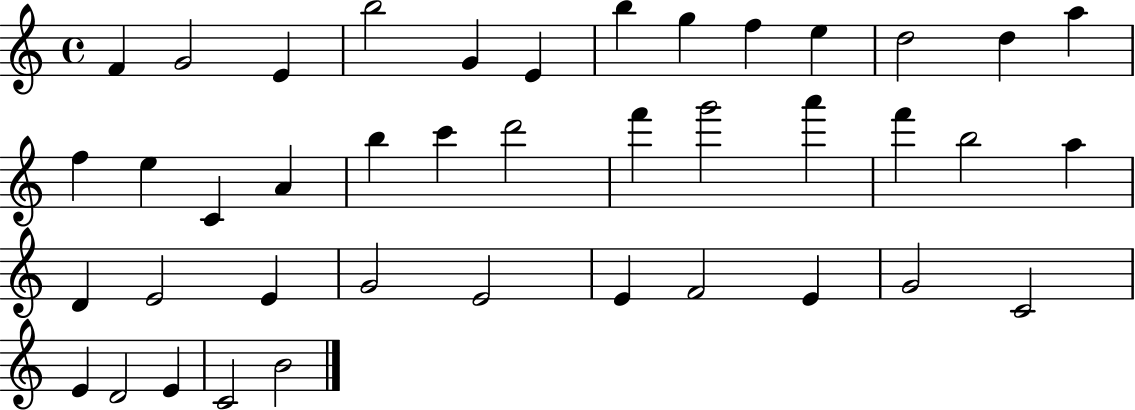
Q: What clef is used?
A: treble